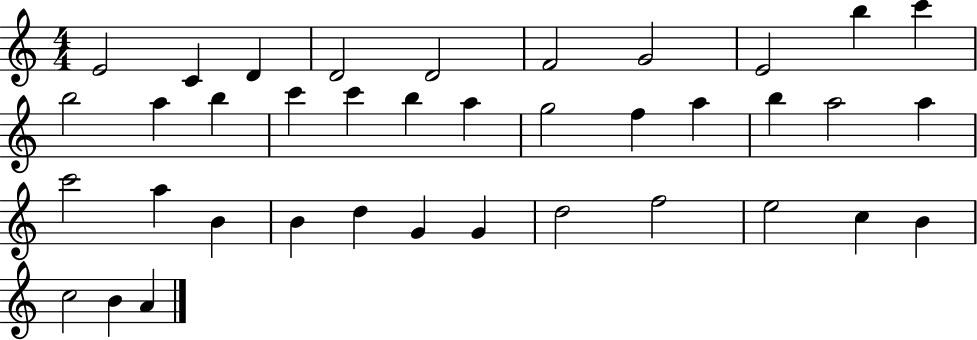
E4/h C4/q D4/q D4/h D4/h F4/h G4/h E4/h B5/q C6/q B5/h A5/q B5/q C6/q C6/q B5/q A5/q G5/h F5/q A5/q B5/q A5/h A5/q C6/h A5/q B4/q B4/q D5/q G4/q G4/q D5/h F5/h E5/h C5/q B4/q C5/h B4/q A4/q